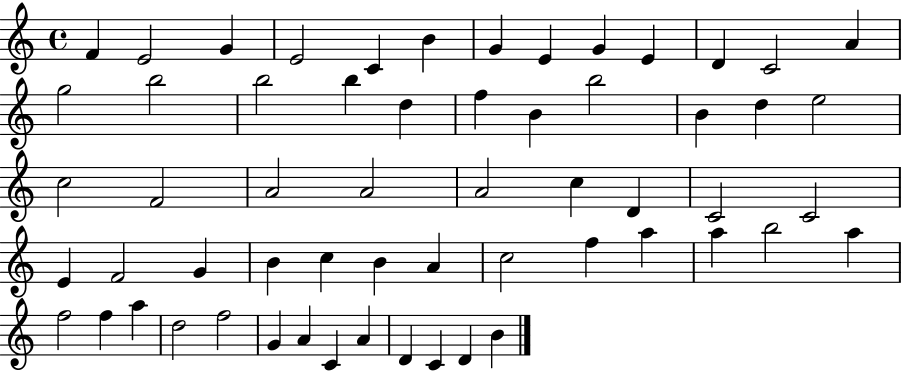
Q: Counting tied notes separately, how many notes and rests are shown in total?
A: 59